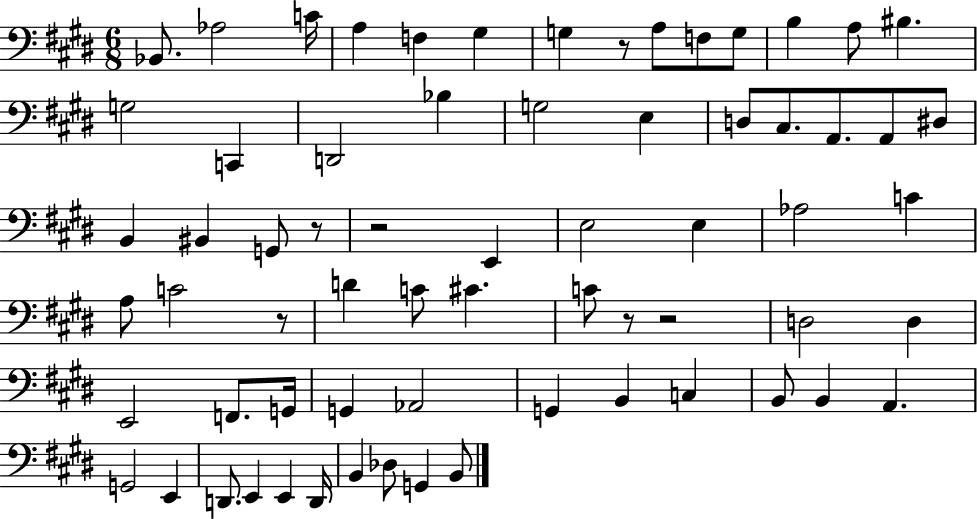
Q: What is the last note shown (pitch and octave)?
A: B2